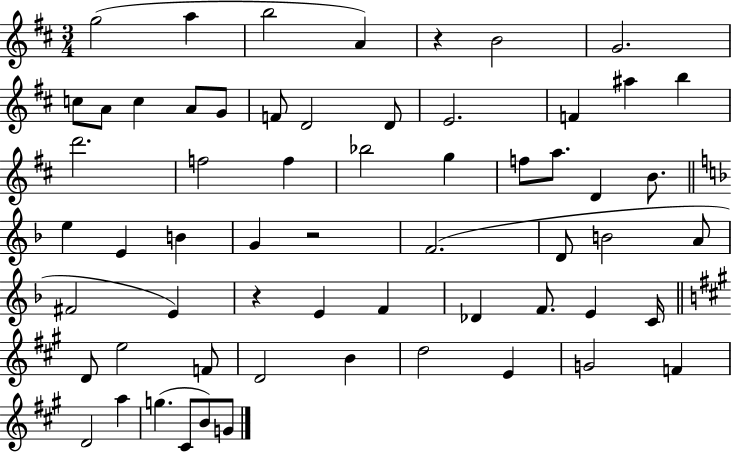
G5/h A5/q B5/h A4/q R/q B4/h G4/h. C5/e A4/e C5/q A4/e G4/e F4/e D4/h D4/e E4/h. F4/q A#5/q B5/q D6/h. F5/h F5/q Bb5/h G5/q F5/e A5/e. D4/q B4/e. E5/q E4/q B4/q G4/q R/h F4/h. D4/e B4/h A4/e F#4/h E4/q R/q E4/q F4/q Db4/q F4/e. E4/q C4/s D4/e E5/h F4/e D4/h B4/q D5/h E4/q G4/h F4/q D4/h A5/q G5/q. C#4/e B4/e G4/e